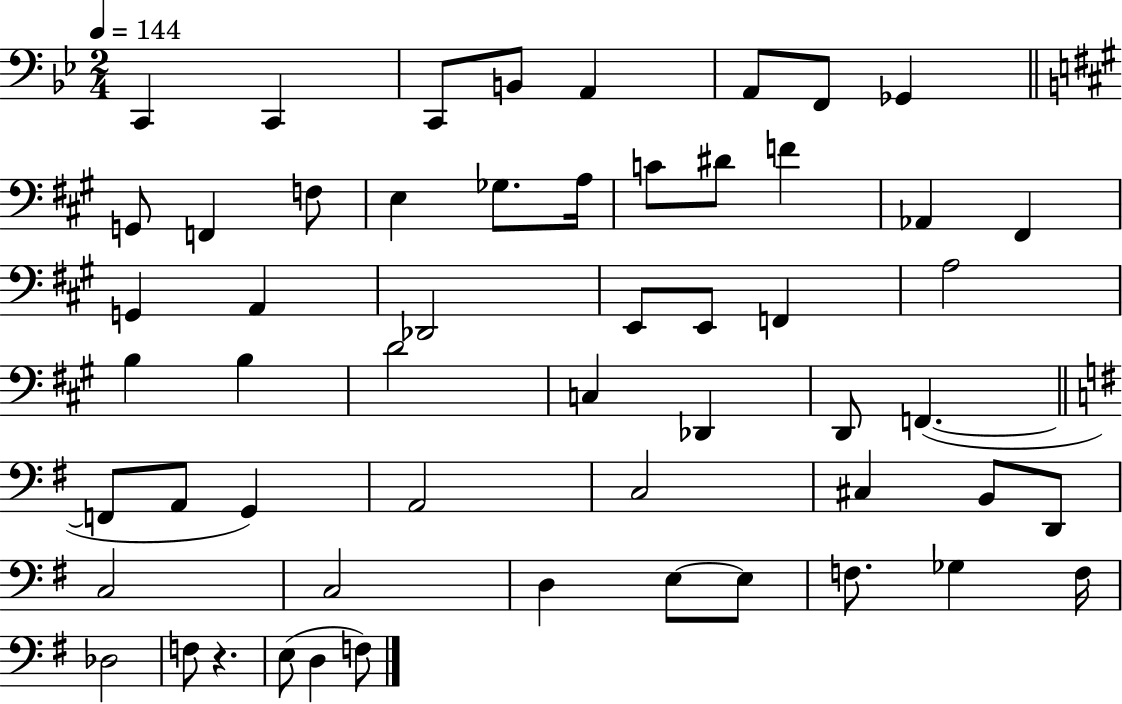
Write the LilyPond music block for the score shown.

{
  \clef bass
  \numericTimeSignature
  \time 2/4
  \key bes \major
  \tempo 4 = 144
  c,4 c,4 | c,8 b,8 a,4 | a,8 f,8 ges,4 | \bar "||" \break \key a \major g,8 f,4 f8 | e4 ges8. a16 | c'8 dis'8 f'4 | aes,4 fis,4 | \break g,4 a,4 | des,2 | e,8 e,8 f,4 | a2 | \break b4 b4 | d'2 | c4 des,4 | d,8 f,4.~( | \break \bar "||" \break \key g \major f,8 a,8 g,4) | a,2 | c2 | cis4 b,8 d,8 | \break c2 | c2 | d4 e8~ e8 | f8. ges4 f16 | \break des2 | f8 r4. | e8( d4 f8) | \bar "|."
}